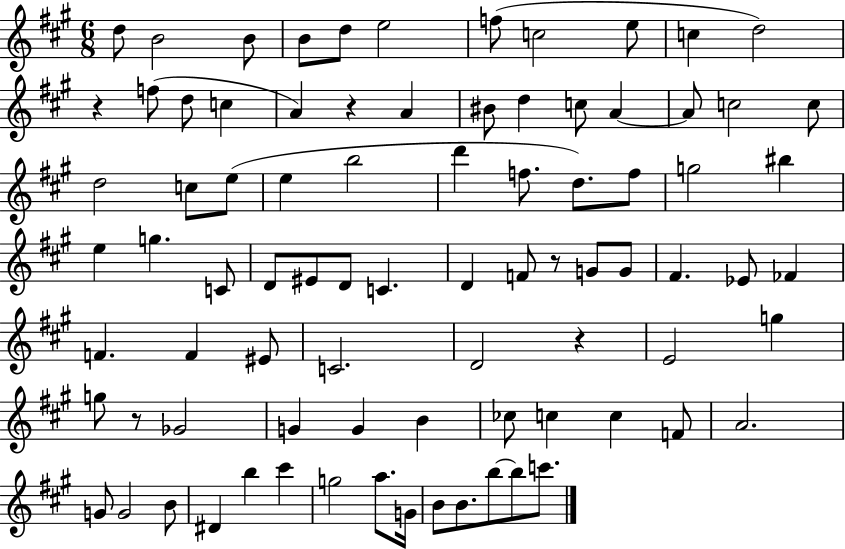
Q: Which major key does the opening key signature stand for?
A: A major